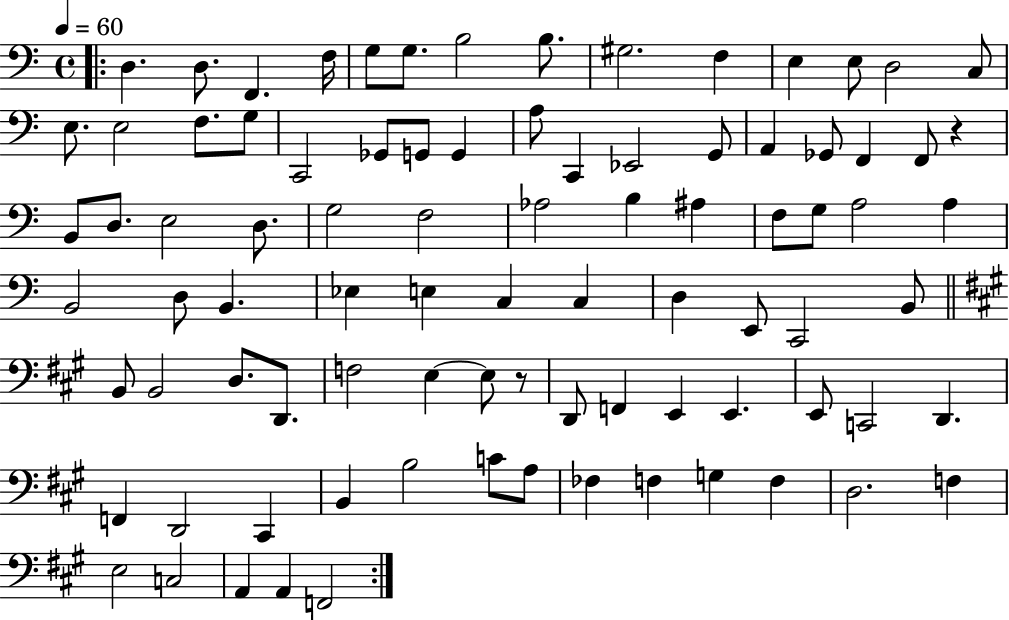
D3/q. D3/e. F2/q. F3/s G3/e G3/e. B3/h B3/e. G#3/h. F3/q E3/q E3/e D3/h C3/e E3/e. E3/h F3/e. G3/e C2/h Gb2/e G2/e G2/q A3/e C2/q Eb2/h G2/e A2/q Gb2/e F2/q F2/e R/q B2/e D3/e. E3/h D3/e. G3/h F3/h Ab3/h B3/q A#3/q F3/e G3/e A3/h A3/q B2/h D3/e B2/q. Eb3/q E3/q C3/q C3/q D3/q E2/e C2/h B2/e B2/e B2/h D3/e. D2/e. F3/h E3/q E3/e R/e D2/e F2/q E2/q E2/q. E2/e C2/h D2/q. F2/q D2/h C#2/q B2/q B3/h C4/e A3/e Fb3/q F3/q G3/q F3/q D3/h. F3/q E3/h C3/h A2/q A2/q F2/h